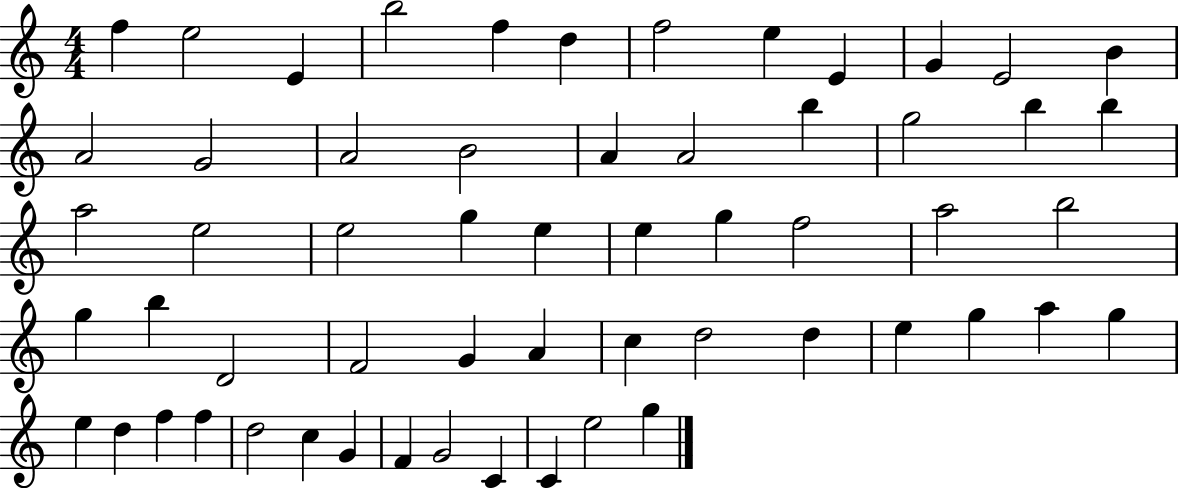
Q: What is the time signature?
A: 4/4